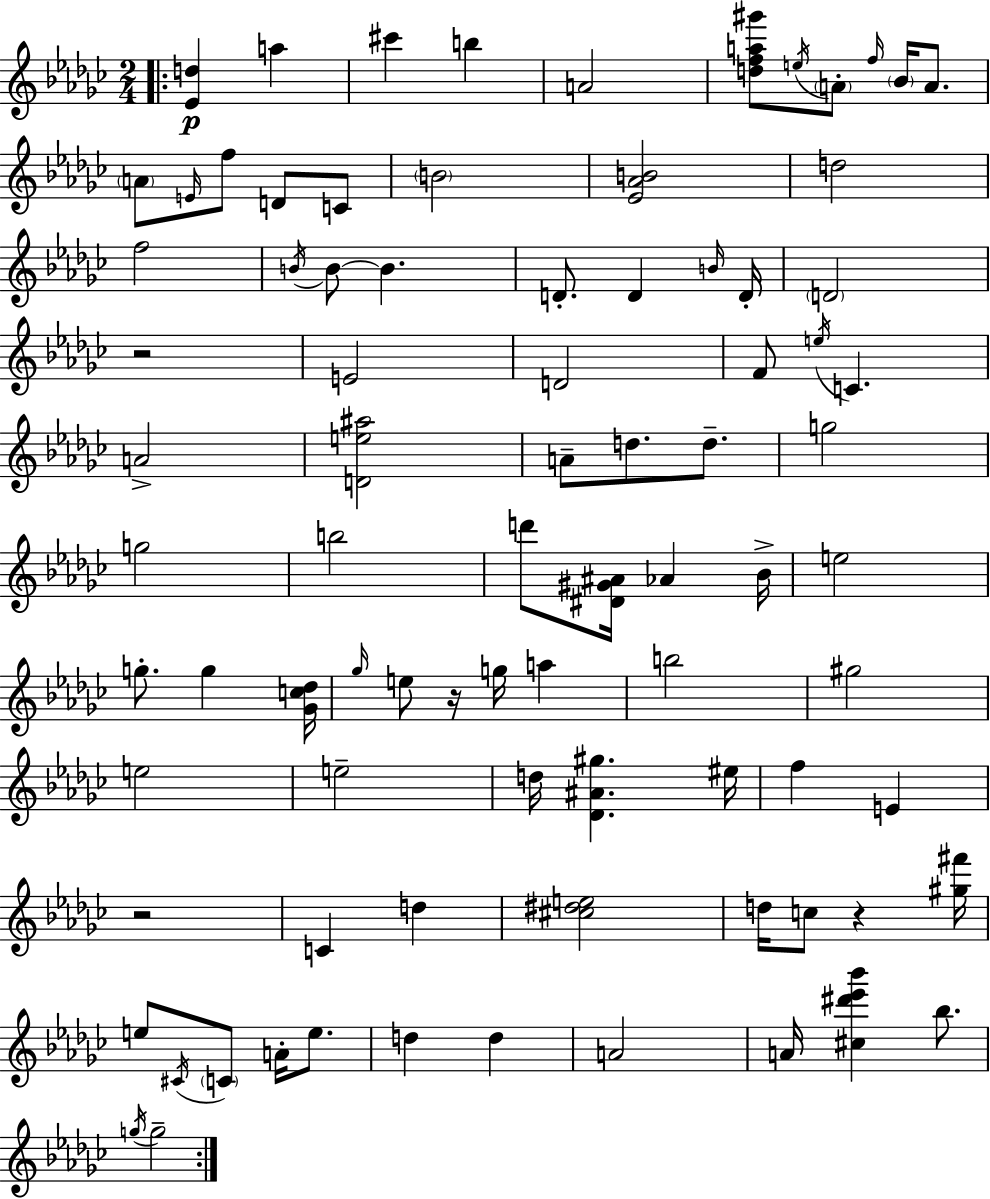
X:1
T:
M:2/4
L:1/8
K:Ebm
|: !p![E=d]2 =a2 | ^c'2 =b2 | =A4 | [=df=a^g'] {/=e/2} .=A {f/2} B/2 =A3/2 |
=A {=E/2} f =D =C | =B4 | [EA=B]4 | =d4 |
f4 | {/=B/2} =B- =B3 | .=D3/2 =D2 {=B/2} .=D/2 | =D4 |
z4 | =E4 | =D4 | F {/=e/2} =C3 |
!accent!=A4 | [=D=e^a]4 | !tenuto!=A =d3/2 !tenuto!=d3/2 | =g4 |
=g4 | =b4 | =d' [^D^G^A]/2 _A2 !accent!B/2 | =e4 |
.=g3/2 =g2 [_G=cd]/2 | {g/2} =e z/2 =g/2 =a2 | =b4 | ^g4 |
=e4 | !tenuto!=e4 | =d/2 [_D^A^g]3 ^e/2 | f2 =E2 |
z4 | =C2 =d2 | [^c^d=e]4 | =d/2 =c z2 [^g^f']/2 |
=e {/^C/2} =C .=A/2 =e3/2 | =d2 =d2 | =A4 | =A/2 [^c^d'e'b']2 b3/2 |
{/=g/2} !tenuto!=g4 :|